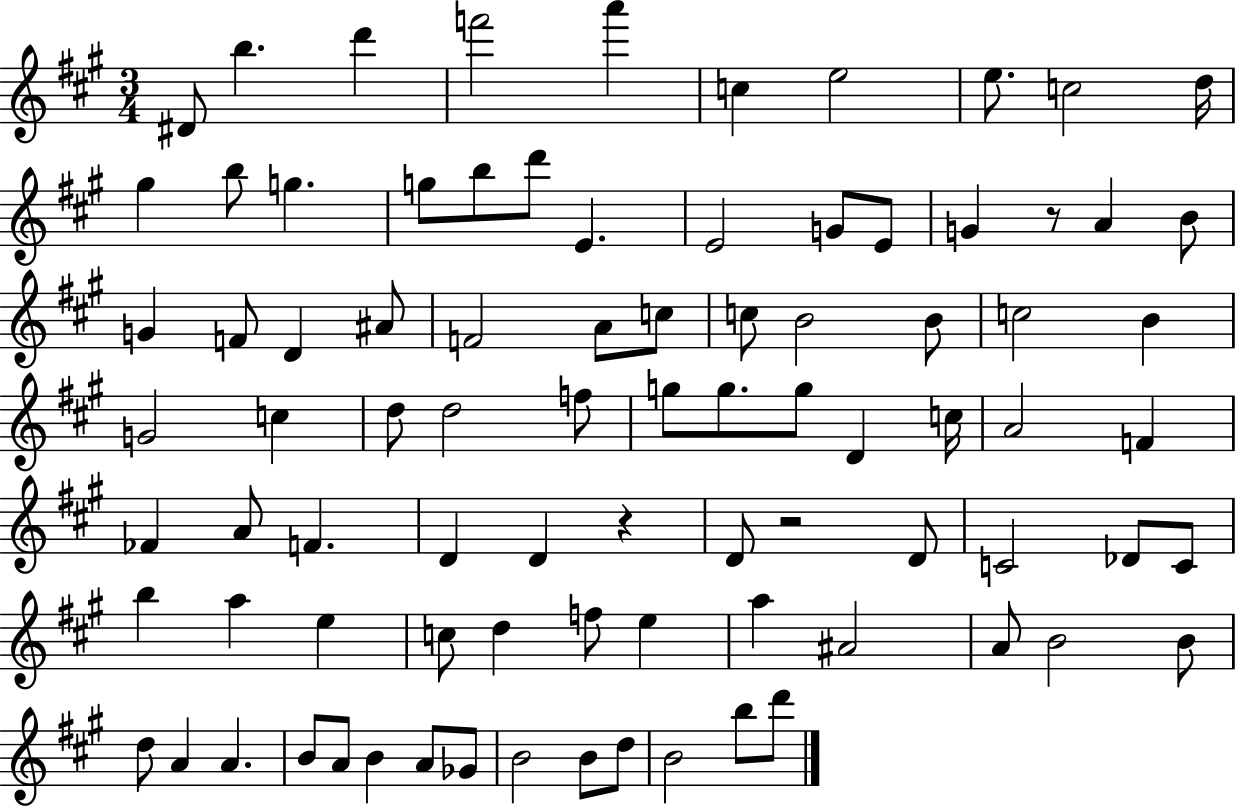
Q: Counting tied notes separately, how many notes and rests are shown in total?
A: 86